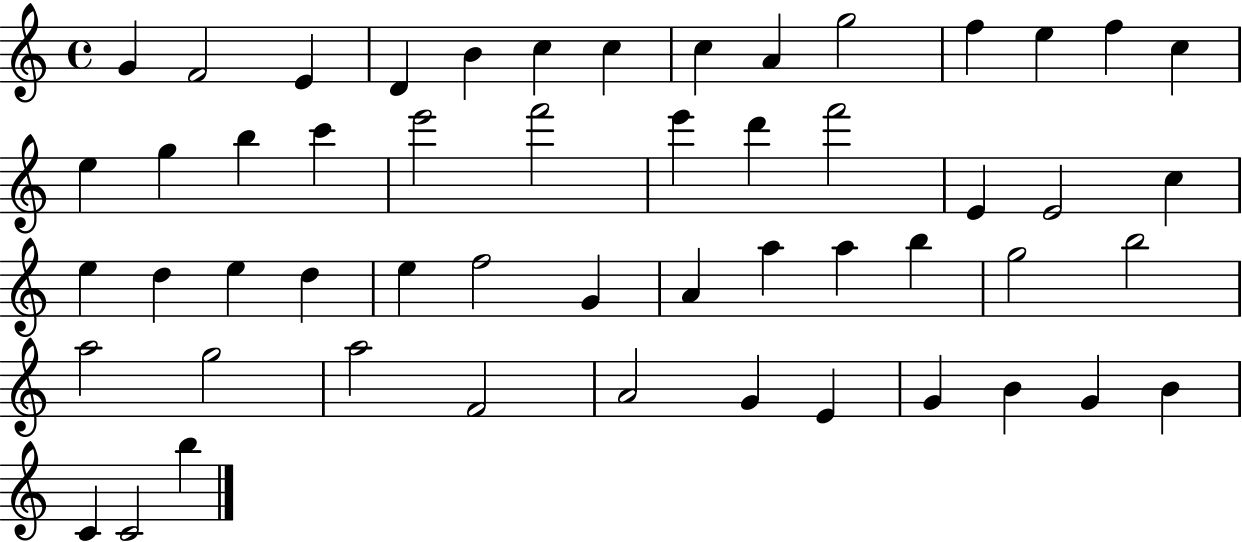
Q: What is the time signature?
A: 4/4